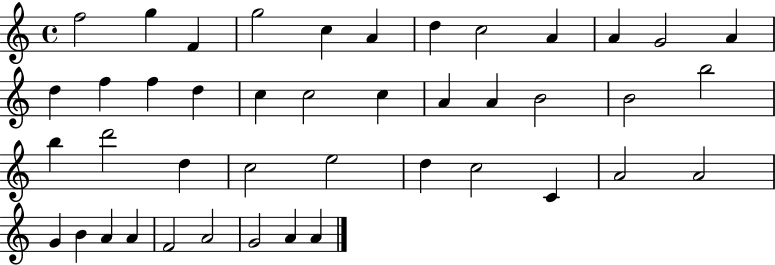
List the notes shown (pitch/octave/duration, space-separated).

F5/h G5/q F4/q G5/h C5/q A4/q D5/q C5/h A4/q A4/q G4/h A4/q D5/q F5/q F5/q D5/q C5/q C5/h C5/q A4/q A4/q B4/h B4/h B5/h B5/q D6/h D5/q C5/h E5/h D5/q C5/h C4/q A4/h A4/h G4/q B4/q A4/q A4/q F4/h A4/h G4/h A4/q A4/q